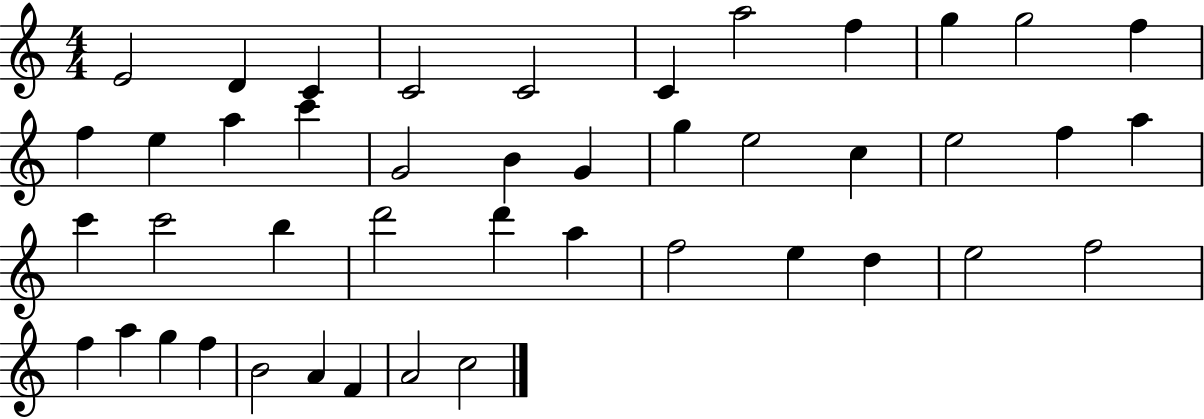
E4/h D4/q C4/q C4/h C4/h C4/q A5/h F5/q G5/q G5/h F5/q F5/q E5/q A5/q C6/q G4/h B4/q G4/q G5/q E5/h C5/q E5/h F5/q A5/q C6/q C6/h B5/q D6/h D6/q A5/q F5/h E5/q D5/q E5/h F5/h F5/q A5/q G5/q F5/q B4/h A4/q F4/q A4/h C5/h